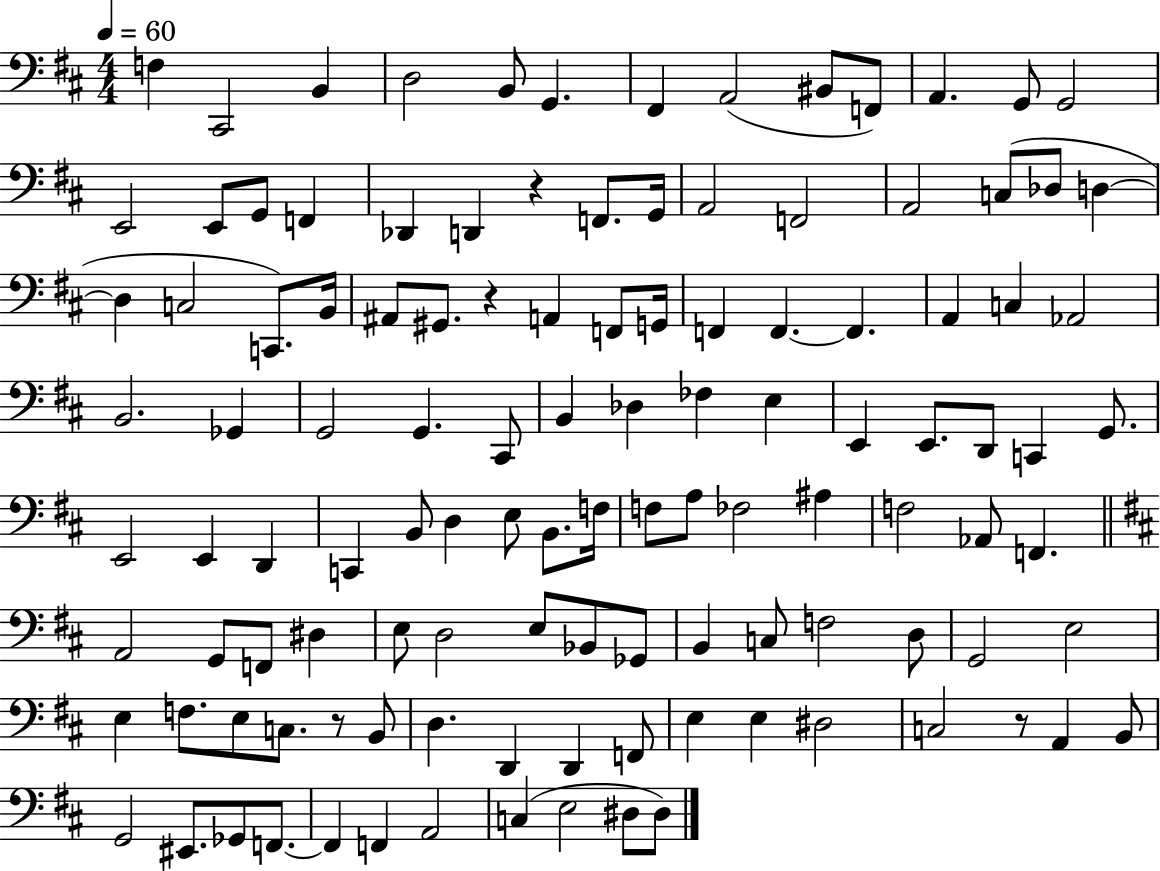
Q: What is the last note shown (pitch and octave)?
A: D#3